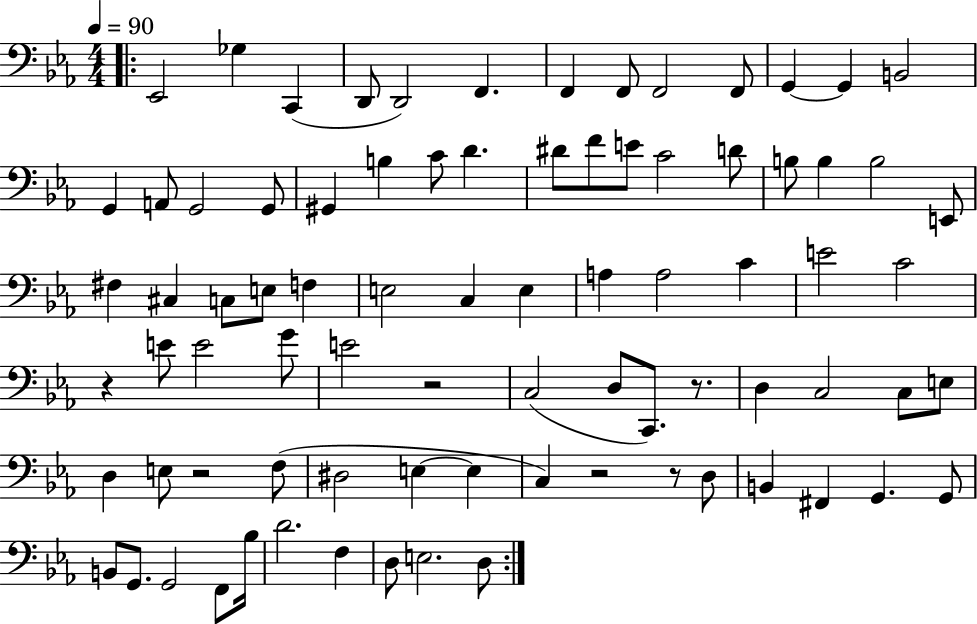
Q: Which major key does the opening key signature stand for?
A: Eb major